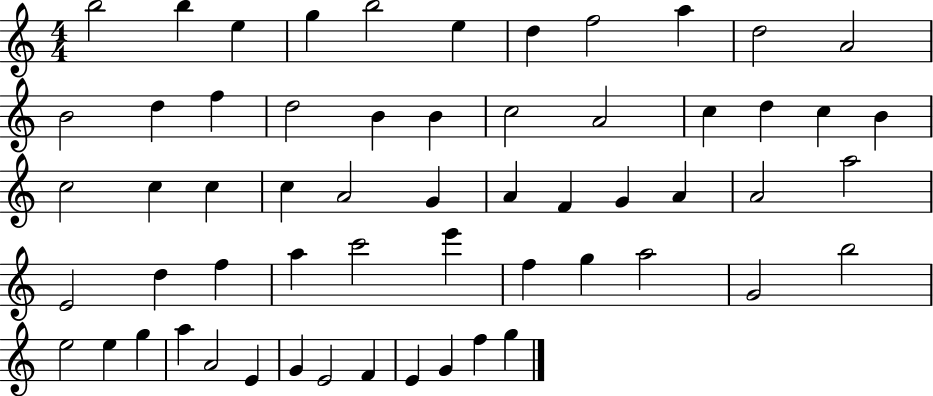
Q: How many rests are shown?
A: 0